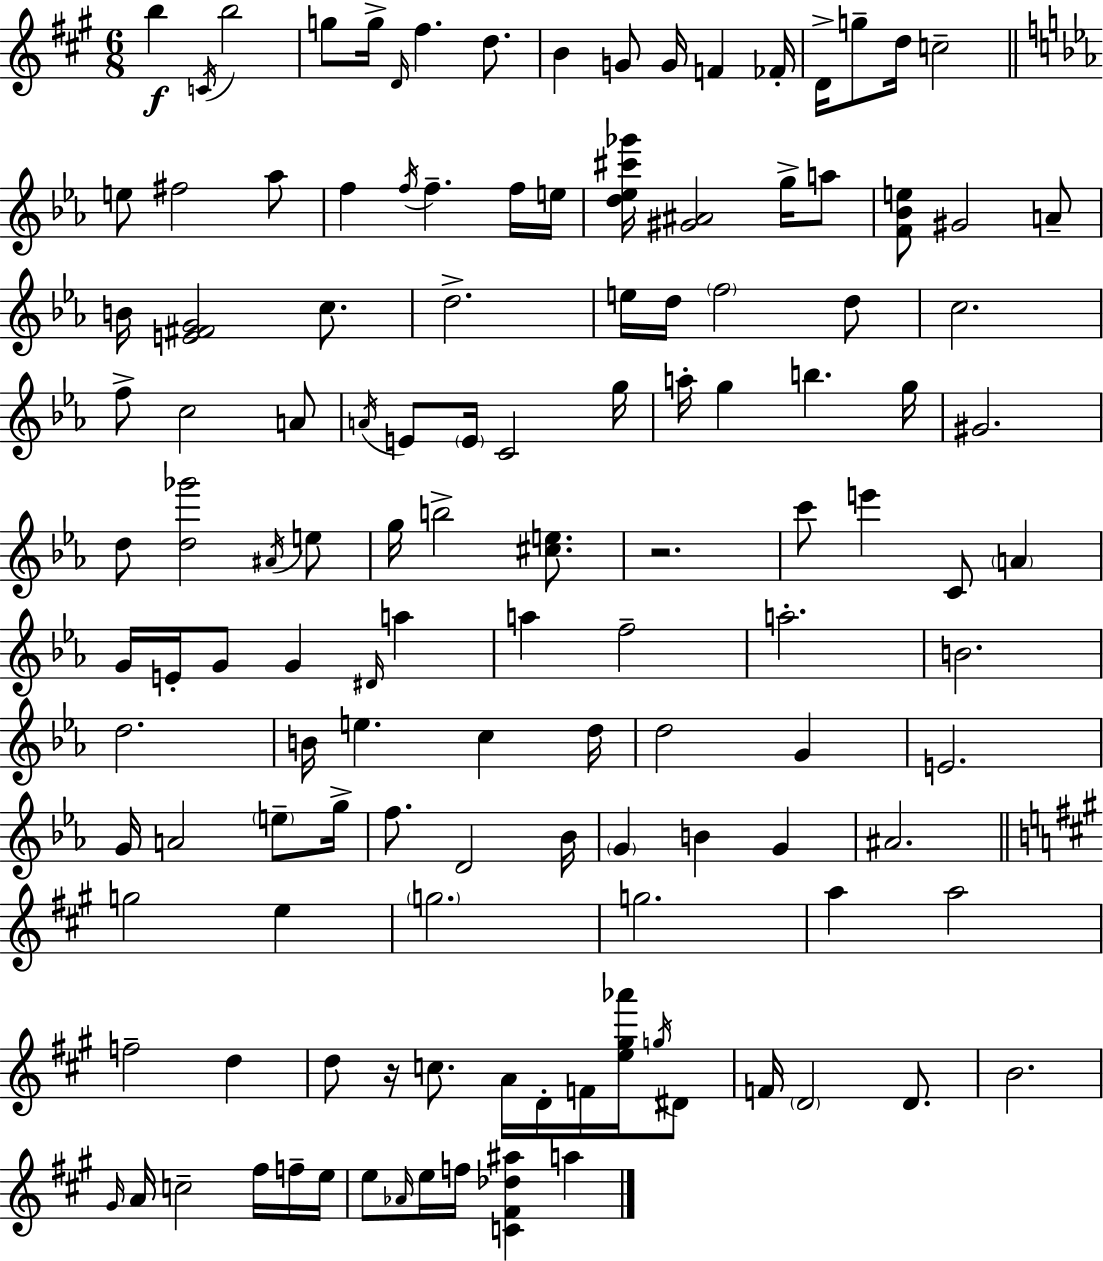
B5/q {C4/s} B5/h G5/e G5/s {D4/s} F#5/q. D5/e. B4/q G4/e G4/s F4/q Fb4/s D4/s G5/e D5/s C5/h E5/e F#5/h Ab5/e F5/q {F5/s} F5/q. F5/s E5/s [D5,Eb5,C#6,Gb6]/s [G#4,A#4]/h G5/s A5/e [F4,Bb4,E5]/e G#4/h A4/e B4/s [E4,F#4,G4]/h C5/e. D5/h. E5/s D5/s F5/h D5/e C5/h. F5/e C5/h A4/e {A4/s} E4/e E4/s C4/h G5/s A5/s G5/q B5/q. G5/s G#4/h. D5/e [D5,Gb6]/h {A#4/s} E5/e G5/s B5/h [C#5,E5]/e. R/h. C6/e E6/q C4/e A4/q G4/s E4/s G4/e G4/q {D#4/s} A5/q A5/q F5/h A5/h. B4/h. D5/h. B4/s E5/q. C5/q D5/s D5/h G4/q E4/h. G4/s A4/h E5/e G5/s F5/e. D4/h Bb4/s G4/q B4/q G4/q A#4/h. G5/h E5/q G5/h. G5/h. A5/q A5/h F5/h D5/q D5/e R/s C5/e. A4/s D4/s F4/s [E5,G#5,Ab6]/s {G5/s} D#4/e F4/s D4/h D4/e. B4/h. {G#4/s} A4/s C5/h F#5/s F5/s E5/s E5/e {Ab4/s} E5/s F5/s [C4,F#4,Db5,A#5]/q A5/q